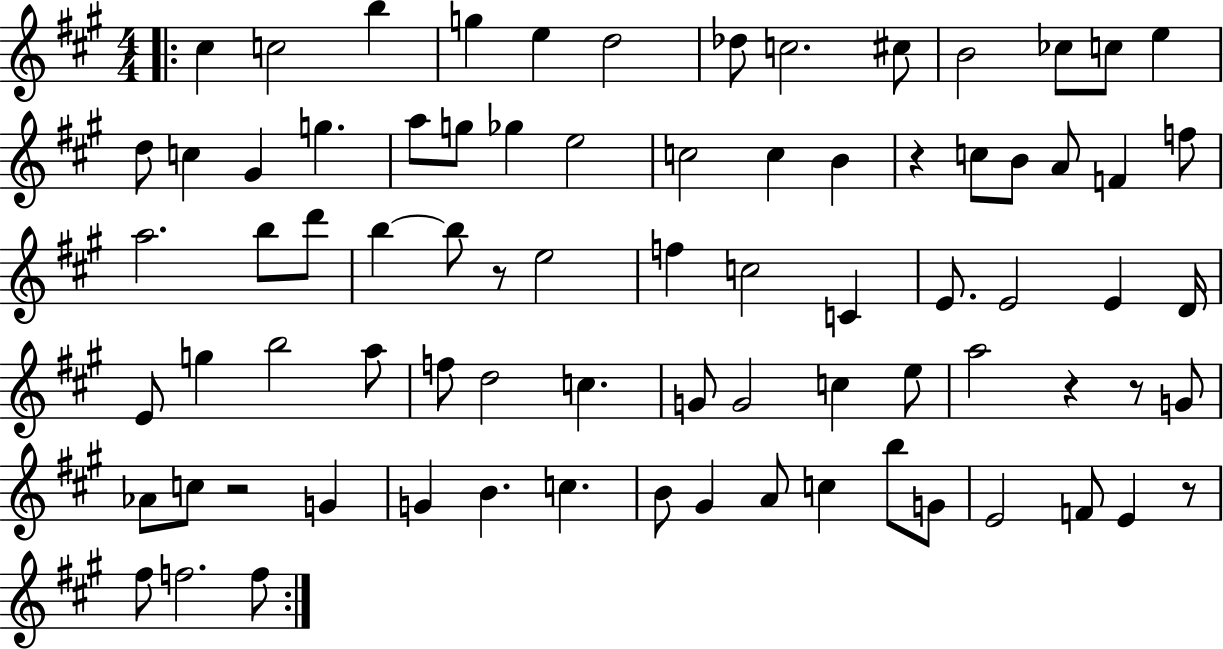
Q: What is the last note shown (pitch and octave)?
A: F5